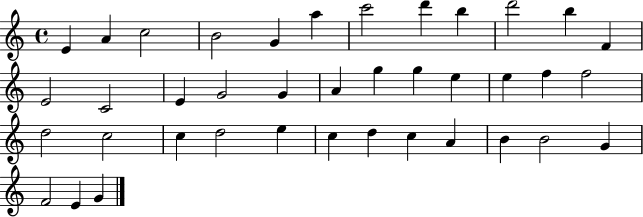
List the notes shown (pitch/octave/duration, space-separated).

E4/q A4/q C5/h B4/h G4/q A5/q C6/h D6/q B5/q D6/h B5/q F4/q E4/h C4/h E4/q G4/h G4/q A4/q G5/q G5/q E5/q E5/q F5/q F5/h D5/h C5/h C5/q D5/h E5/q C5/q D5/q C5/q A4/q B4/q B4/h G4/q F4/h E4/q G4/q